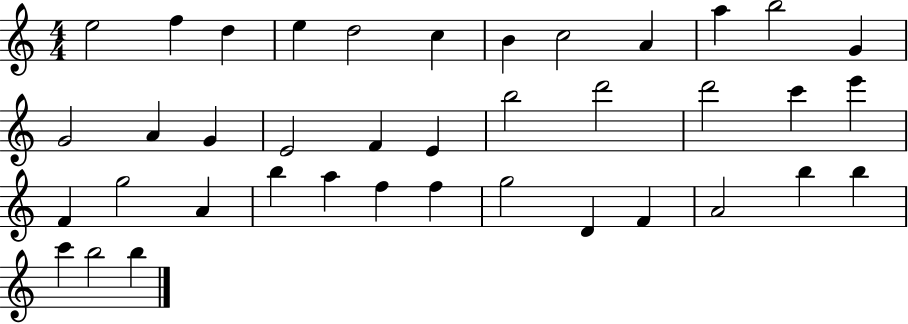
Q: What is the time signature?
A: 4/4